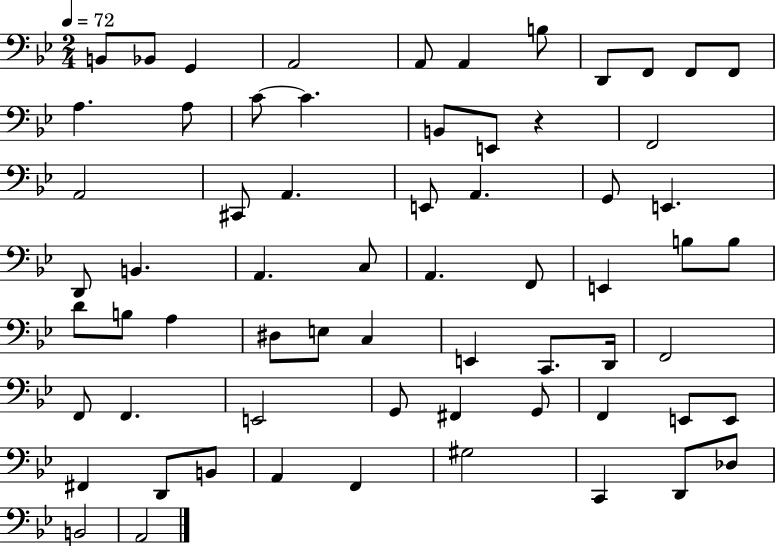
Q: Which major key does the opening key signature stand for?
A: Bb major